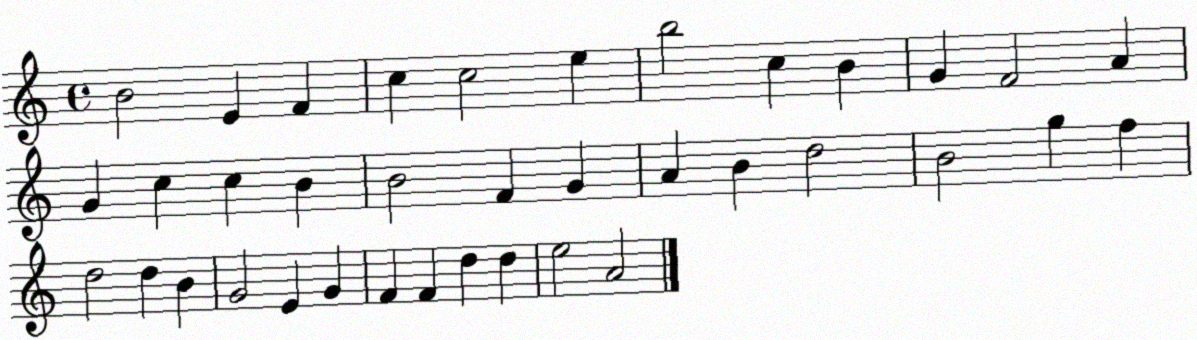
X:1
T:
M:C
L:1/8
K:C
B4 E2 F2 | c2 c4 e2 | b4 c2 B2 | G2 F4 A2 |
G2 c2 c2 B2 | B4 F2 G2 | A2 B2 d4 | B4 g2 f2 |
d4 d2 B2 | G4 E2 G2 | F2 F2 d2 d2 | e4 A4 |]